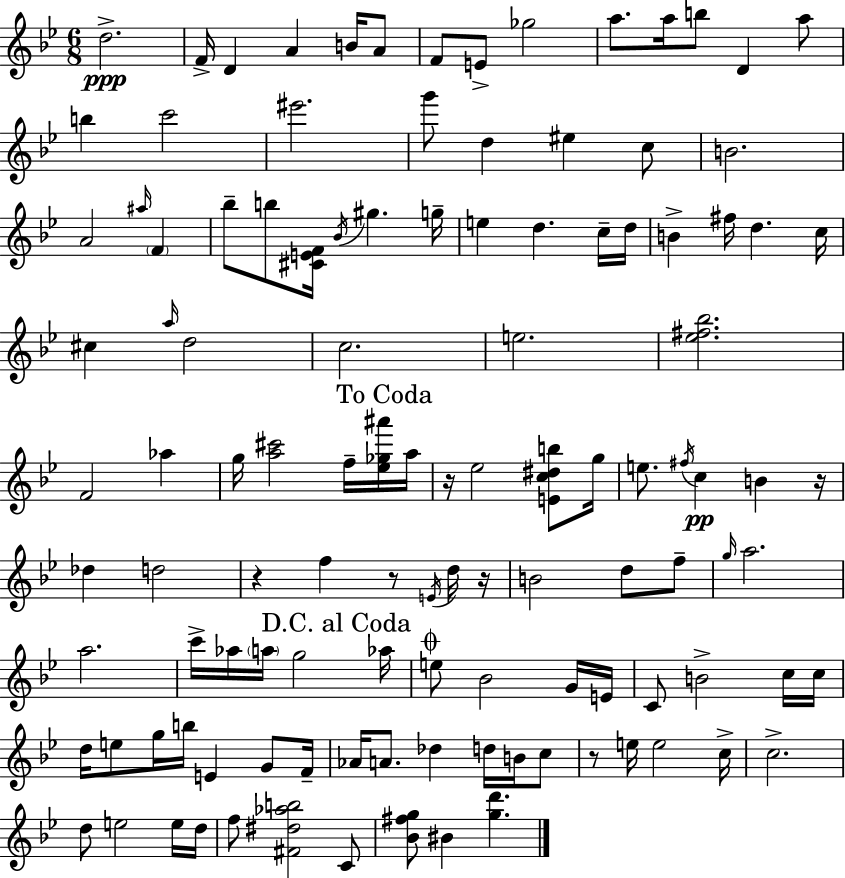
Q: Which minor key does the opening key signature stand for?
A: G minor